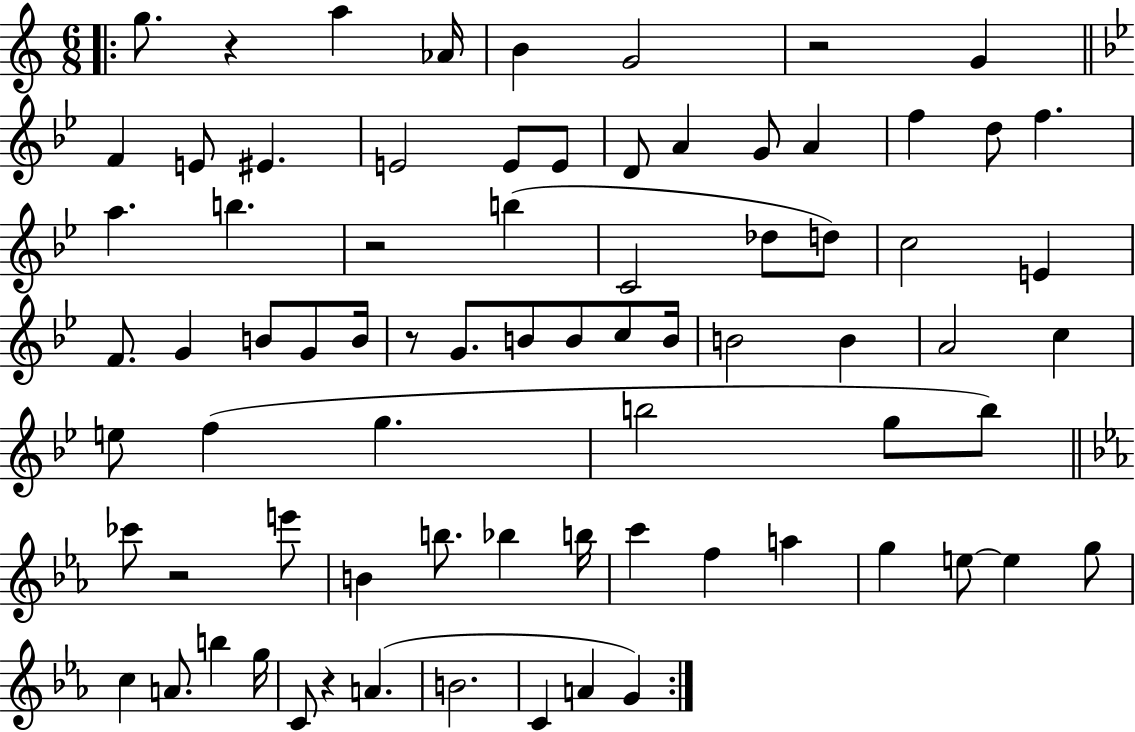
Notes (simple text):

G5/e. R/q A5/q Ab4/s B4/q G4/h R/h G4/q F4/q E4/e E#4/q. E4/h E4/e E4/e D4/e A4/q G4/e A4/q F5/q D5/e F5/q. A5/q. B5/q. R/h B5/q C4/h Db5/e D5/e C5/h E4/q F4/e. G4/q B4/e G4/e B4/s R/e G4/e. B4/e B4/e C5/e B4/s B4/h B4/q A4/h C5/q E5/e F5/q G5/q. B5/h G5/e B5/e Cb6/e R/h E6/e B4/q B5/e. Bb5/q B5/s C6/q F5/q A5/q G5/q E5/e E5/q G5/e C5/q A4/e. B5/q G5/s C4/e R/q A4/q. B4/h. C4/q A4/q G4/q